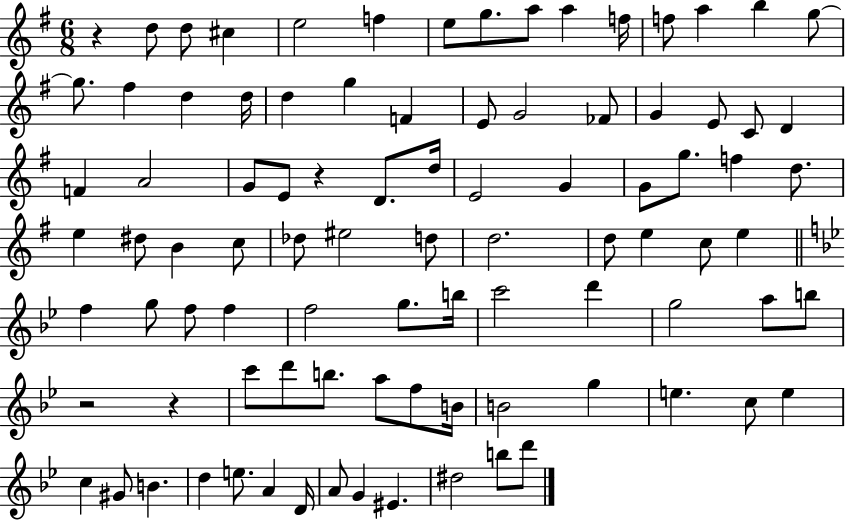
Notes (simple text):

R/q D5/e D5/e C#5/q E5/h F5/q E5/e G5/e. A5/e A5/q F5/s F5/e A5/q B5/q G5/e G5/e. F#5/q D5/q D5/s D5/q G5/q F4/q E4/e G4/h Fb4/e G4/q E4/e C4/e D4/q F4/q A4/h G4/e E4/e R/q D4/e. D5/s E4/h G4/q G4/e G5/e. F5/q D5/e. E5/q D#5/e B4/q C5/e Db5/e E#5/h D5/e D5/h. D5/e E5/q C5/e E5/q F5/q G5/e F5/e F5/q F5/h G5/e. B5/s C6/h D6/q G5/h A5/e B5/e R/h R/q C6/e D6/e B5/e. A5/e F5/e B4/s B4/h G5/q E5/q. C5/e E5/q C5/q G#4/e B4/q. D5/q E5/e. A4/q D4/s A4/e G4/q E#4/q. D#5/h B5/e D6/e